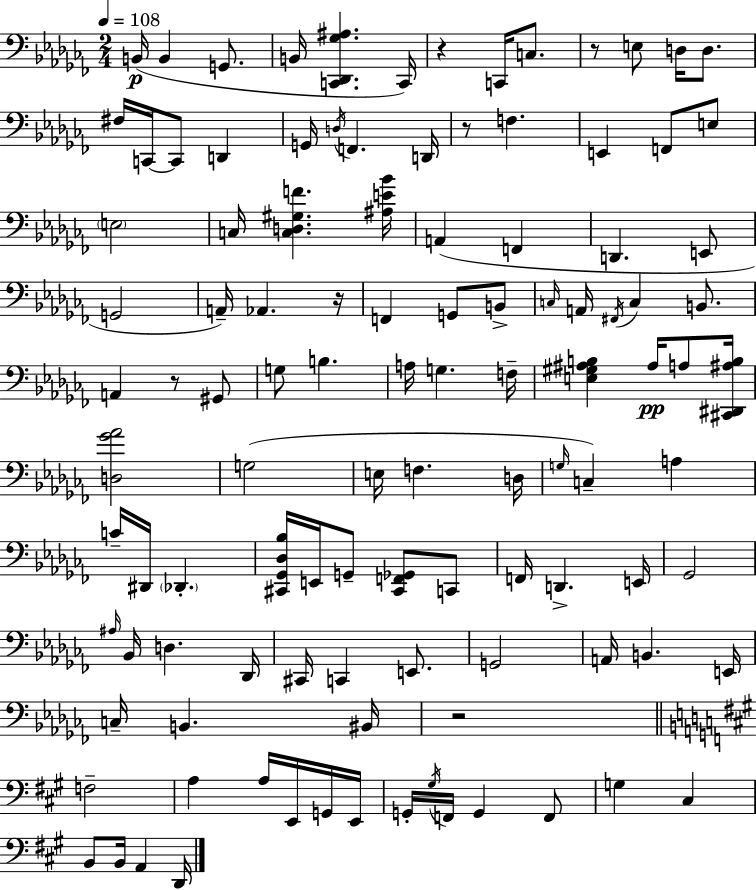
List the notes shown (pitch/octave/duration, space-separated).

B2/s B2/q G2/e. B2/s [C2,Db2,Gb3,A#3]/q. C2/s R/q C2/s C3/e. R/e E3/e D3/s D3/e. F#3/s C2/s C2/e D2/q G2/s {D3/s} F2/q. D2/s R/e F3/q. E2/q F2/e E3/e E3/h C3/s [C3,D3,G#3,F4]/q. [A#3,E4,Bb4]/s A2/q F2/q D2/q. E2/e G2/h A2/s Ab2/q. R/s F2/q G2/e B2/e {C3/s} A2/s {F#2/s} C3/q B2/e. A2/q R/e G#2/e G3/e B3/q. A3/s G3/q. F3/s [E3,G#3,A#3,B3]/q A#3/s A3/e [C#2,D#2,A#3,B3]/s [D3,Gb4,Ab4]/h G3/h E3/s F3/q. D3/s {G3/s} C3/q A3/q C4/s D#2/s Db2/q. [C#2,Gb2,Db3,Bb3]/s E2/s G2/e [C#2,F2,Gb2]/e C2/e F2/s D2/q. E2/s Gb2/h {A#3/s} Bb2/s D3/q. Db2/s C#2/s C2/q E2/e. G2/h A2/s B2/q. E2/s C3/s B2/q. B#2/s R/h F3/h A3/q A3/s E2/s G2/s E2/s G2/s {G#3/s} F2/s G2/q F2/e G3/q C#3/q B2/e B2/s A2/q D2/s